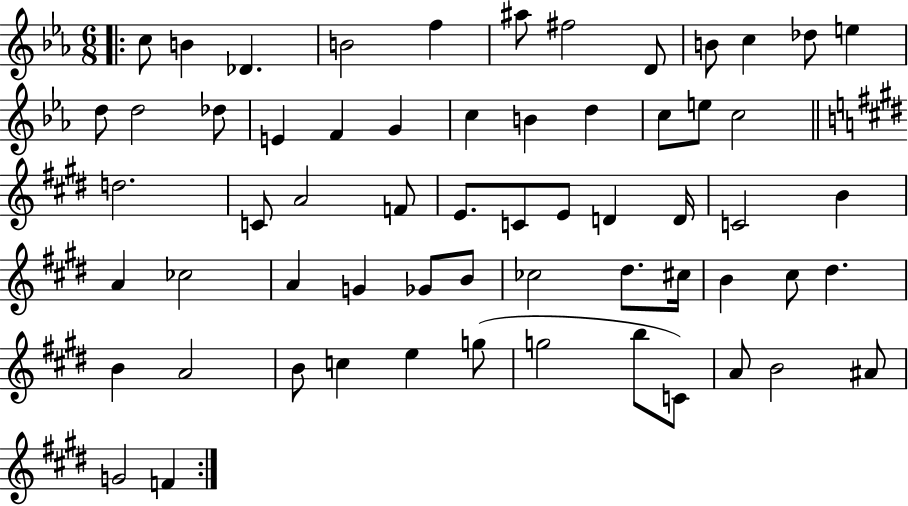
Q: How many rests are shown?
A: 0